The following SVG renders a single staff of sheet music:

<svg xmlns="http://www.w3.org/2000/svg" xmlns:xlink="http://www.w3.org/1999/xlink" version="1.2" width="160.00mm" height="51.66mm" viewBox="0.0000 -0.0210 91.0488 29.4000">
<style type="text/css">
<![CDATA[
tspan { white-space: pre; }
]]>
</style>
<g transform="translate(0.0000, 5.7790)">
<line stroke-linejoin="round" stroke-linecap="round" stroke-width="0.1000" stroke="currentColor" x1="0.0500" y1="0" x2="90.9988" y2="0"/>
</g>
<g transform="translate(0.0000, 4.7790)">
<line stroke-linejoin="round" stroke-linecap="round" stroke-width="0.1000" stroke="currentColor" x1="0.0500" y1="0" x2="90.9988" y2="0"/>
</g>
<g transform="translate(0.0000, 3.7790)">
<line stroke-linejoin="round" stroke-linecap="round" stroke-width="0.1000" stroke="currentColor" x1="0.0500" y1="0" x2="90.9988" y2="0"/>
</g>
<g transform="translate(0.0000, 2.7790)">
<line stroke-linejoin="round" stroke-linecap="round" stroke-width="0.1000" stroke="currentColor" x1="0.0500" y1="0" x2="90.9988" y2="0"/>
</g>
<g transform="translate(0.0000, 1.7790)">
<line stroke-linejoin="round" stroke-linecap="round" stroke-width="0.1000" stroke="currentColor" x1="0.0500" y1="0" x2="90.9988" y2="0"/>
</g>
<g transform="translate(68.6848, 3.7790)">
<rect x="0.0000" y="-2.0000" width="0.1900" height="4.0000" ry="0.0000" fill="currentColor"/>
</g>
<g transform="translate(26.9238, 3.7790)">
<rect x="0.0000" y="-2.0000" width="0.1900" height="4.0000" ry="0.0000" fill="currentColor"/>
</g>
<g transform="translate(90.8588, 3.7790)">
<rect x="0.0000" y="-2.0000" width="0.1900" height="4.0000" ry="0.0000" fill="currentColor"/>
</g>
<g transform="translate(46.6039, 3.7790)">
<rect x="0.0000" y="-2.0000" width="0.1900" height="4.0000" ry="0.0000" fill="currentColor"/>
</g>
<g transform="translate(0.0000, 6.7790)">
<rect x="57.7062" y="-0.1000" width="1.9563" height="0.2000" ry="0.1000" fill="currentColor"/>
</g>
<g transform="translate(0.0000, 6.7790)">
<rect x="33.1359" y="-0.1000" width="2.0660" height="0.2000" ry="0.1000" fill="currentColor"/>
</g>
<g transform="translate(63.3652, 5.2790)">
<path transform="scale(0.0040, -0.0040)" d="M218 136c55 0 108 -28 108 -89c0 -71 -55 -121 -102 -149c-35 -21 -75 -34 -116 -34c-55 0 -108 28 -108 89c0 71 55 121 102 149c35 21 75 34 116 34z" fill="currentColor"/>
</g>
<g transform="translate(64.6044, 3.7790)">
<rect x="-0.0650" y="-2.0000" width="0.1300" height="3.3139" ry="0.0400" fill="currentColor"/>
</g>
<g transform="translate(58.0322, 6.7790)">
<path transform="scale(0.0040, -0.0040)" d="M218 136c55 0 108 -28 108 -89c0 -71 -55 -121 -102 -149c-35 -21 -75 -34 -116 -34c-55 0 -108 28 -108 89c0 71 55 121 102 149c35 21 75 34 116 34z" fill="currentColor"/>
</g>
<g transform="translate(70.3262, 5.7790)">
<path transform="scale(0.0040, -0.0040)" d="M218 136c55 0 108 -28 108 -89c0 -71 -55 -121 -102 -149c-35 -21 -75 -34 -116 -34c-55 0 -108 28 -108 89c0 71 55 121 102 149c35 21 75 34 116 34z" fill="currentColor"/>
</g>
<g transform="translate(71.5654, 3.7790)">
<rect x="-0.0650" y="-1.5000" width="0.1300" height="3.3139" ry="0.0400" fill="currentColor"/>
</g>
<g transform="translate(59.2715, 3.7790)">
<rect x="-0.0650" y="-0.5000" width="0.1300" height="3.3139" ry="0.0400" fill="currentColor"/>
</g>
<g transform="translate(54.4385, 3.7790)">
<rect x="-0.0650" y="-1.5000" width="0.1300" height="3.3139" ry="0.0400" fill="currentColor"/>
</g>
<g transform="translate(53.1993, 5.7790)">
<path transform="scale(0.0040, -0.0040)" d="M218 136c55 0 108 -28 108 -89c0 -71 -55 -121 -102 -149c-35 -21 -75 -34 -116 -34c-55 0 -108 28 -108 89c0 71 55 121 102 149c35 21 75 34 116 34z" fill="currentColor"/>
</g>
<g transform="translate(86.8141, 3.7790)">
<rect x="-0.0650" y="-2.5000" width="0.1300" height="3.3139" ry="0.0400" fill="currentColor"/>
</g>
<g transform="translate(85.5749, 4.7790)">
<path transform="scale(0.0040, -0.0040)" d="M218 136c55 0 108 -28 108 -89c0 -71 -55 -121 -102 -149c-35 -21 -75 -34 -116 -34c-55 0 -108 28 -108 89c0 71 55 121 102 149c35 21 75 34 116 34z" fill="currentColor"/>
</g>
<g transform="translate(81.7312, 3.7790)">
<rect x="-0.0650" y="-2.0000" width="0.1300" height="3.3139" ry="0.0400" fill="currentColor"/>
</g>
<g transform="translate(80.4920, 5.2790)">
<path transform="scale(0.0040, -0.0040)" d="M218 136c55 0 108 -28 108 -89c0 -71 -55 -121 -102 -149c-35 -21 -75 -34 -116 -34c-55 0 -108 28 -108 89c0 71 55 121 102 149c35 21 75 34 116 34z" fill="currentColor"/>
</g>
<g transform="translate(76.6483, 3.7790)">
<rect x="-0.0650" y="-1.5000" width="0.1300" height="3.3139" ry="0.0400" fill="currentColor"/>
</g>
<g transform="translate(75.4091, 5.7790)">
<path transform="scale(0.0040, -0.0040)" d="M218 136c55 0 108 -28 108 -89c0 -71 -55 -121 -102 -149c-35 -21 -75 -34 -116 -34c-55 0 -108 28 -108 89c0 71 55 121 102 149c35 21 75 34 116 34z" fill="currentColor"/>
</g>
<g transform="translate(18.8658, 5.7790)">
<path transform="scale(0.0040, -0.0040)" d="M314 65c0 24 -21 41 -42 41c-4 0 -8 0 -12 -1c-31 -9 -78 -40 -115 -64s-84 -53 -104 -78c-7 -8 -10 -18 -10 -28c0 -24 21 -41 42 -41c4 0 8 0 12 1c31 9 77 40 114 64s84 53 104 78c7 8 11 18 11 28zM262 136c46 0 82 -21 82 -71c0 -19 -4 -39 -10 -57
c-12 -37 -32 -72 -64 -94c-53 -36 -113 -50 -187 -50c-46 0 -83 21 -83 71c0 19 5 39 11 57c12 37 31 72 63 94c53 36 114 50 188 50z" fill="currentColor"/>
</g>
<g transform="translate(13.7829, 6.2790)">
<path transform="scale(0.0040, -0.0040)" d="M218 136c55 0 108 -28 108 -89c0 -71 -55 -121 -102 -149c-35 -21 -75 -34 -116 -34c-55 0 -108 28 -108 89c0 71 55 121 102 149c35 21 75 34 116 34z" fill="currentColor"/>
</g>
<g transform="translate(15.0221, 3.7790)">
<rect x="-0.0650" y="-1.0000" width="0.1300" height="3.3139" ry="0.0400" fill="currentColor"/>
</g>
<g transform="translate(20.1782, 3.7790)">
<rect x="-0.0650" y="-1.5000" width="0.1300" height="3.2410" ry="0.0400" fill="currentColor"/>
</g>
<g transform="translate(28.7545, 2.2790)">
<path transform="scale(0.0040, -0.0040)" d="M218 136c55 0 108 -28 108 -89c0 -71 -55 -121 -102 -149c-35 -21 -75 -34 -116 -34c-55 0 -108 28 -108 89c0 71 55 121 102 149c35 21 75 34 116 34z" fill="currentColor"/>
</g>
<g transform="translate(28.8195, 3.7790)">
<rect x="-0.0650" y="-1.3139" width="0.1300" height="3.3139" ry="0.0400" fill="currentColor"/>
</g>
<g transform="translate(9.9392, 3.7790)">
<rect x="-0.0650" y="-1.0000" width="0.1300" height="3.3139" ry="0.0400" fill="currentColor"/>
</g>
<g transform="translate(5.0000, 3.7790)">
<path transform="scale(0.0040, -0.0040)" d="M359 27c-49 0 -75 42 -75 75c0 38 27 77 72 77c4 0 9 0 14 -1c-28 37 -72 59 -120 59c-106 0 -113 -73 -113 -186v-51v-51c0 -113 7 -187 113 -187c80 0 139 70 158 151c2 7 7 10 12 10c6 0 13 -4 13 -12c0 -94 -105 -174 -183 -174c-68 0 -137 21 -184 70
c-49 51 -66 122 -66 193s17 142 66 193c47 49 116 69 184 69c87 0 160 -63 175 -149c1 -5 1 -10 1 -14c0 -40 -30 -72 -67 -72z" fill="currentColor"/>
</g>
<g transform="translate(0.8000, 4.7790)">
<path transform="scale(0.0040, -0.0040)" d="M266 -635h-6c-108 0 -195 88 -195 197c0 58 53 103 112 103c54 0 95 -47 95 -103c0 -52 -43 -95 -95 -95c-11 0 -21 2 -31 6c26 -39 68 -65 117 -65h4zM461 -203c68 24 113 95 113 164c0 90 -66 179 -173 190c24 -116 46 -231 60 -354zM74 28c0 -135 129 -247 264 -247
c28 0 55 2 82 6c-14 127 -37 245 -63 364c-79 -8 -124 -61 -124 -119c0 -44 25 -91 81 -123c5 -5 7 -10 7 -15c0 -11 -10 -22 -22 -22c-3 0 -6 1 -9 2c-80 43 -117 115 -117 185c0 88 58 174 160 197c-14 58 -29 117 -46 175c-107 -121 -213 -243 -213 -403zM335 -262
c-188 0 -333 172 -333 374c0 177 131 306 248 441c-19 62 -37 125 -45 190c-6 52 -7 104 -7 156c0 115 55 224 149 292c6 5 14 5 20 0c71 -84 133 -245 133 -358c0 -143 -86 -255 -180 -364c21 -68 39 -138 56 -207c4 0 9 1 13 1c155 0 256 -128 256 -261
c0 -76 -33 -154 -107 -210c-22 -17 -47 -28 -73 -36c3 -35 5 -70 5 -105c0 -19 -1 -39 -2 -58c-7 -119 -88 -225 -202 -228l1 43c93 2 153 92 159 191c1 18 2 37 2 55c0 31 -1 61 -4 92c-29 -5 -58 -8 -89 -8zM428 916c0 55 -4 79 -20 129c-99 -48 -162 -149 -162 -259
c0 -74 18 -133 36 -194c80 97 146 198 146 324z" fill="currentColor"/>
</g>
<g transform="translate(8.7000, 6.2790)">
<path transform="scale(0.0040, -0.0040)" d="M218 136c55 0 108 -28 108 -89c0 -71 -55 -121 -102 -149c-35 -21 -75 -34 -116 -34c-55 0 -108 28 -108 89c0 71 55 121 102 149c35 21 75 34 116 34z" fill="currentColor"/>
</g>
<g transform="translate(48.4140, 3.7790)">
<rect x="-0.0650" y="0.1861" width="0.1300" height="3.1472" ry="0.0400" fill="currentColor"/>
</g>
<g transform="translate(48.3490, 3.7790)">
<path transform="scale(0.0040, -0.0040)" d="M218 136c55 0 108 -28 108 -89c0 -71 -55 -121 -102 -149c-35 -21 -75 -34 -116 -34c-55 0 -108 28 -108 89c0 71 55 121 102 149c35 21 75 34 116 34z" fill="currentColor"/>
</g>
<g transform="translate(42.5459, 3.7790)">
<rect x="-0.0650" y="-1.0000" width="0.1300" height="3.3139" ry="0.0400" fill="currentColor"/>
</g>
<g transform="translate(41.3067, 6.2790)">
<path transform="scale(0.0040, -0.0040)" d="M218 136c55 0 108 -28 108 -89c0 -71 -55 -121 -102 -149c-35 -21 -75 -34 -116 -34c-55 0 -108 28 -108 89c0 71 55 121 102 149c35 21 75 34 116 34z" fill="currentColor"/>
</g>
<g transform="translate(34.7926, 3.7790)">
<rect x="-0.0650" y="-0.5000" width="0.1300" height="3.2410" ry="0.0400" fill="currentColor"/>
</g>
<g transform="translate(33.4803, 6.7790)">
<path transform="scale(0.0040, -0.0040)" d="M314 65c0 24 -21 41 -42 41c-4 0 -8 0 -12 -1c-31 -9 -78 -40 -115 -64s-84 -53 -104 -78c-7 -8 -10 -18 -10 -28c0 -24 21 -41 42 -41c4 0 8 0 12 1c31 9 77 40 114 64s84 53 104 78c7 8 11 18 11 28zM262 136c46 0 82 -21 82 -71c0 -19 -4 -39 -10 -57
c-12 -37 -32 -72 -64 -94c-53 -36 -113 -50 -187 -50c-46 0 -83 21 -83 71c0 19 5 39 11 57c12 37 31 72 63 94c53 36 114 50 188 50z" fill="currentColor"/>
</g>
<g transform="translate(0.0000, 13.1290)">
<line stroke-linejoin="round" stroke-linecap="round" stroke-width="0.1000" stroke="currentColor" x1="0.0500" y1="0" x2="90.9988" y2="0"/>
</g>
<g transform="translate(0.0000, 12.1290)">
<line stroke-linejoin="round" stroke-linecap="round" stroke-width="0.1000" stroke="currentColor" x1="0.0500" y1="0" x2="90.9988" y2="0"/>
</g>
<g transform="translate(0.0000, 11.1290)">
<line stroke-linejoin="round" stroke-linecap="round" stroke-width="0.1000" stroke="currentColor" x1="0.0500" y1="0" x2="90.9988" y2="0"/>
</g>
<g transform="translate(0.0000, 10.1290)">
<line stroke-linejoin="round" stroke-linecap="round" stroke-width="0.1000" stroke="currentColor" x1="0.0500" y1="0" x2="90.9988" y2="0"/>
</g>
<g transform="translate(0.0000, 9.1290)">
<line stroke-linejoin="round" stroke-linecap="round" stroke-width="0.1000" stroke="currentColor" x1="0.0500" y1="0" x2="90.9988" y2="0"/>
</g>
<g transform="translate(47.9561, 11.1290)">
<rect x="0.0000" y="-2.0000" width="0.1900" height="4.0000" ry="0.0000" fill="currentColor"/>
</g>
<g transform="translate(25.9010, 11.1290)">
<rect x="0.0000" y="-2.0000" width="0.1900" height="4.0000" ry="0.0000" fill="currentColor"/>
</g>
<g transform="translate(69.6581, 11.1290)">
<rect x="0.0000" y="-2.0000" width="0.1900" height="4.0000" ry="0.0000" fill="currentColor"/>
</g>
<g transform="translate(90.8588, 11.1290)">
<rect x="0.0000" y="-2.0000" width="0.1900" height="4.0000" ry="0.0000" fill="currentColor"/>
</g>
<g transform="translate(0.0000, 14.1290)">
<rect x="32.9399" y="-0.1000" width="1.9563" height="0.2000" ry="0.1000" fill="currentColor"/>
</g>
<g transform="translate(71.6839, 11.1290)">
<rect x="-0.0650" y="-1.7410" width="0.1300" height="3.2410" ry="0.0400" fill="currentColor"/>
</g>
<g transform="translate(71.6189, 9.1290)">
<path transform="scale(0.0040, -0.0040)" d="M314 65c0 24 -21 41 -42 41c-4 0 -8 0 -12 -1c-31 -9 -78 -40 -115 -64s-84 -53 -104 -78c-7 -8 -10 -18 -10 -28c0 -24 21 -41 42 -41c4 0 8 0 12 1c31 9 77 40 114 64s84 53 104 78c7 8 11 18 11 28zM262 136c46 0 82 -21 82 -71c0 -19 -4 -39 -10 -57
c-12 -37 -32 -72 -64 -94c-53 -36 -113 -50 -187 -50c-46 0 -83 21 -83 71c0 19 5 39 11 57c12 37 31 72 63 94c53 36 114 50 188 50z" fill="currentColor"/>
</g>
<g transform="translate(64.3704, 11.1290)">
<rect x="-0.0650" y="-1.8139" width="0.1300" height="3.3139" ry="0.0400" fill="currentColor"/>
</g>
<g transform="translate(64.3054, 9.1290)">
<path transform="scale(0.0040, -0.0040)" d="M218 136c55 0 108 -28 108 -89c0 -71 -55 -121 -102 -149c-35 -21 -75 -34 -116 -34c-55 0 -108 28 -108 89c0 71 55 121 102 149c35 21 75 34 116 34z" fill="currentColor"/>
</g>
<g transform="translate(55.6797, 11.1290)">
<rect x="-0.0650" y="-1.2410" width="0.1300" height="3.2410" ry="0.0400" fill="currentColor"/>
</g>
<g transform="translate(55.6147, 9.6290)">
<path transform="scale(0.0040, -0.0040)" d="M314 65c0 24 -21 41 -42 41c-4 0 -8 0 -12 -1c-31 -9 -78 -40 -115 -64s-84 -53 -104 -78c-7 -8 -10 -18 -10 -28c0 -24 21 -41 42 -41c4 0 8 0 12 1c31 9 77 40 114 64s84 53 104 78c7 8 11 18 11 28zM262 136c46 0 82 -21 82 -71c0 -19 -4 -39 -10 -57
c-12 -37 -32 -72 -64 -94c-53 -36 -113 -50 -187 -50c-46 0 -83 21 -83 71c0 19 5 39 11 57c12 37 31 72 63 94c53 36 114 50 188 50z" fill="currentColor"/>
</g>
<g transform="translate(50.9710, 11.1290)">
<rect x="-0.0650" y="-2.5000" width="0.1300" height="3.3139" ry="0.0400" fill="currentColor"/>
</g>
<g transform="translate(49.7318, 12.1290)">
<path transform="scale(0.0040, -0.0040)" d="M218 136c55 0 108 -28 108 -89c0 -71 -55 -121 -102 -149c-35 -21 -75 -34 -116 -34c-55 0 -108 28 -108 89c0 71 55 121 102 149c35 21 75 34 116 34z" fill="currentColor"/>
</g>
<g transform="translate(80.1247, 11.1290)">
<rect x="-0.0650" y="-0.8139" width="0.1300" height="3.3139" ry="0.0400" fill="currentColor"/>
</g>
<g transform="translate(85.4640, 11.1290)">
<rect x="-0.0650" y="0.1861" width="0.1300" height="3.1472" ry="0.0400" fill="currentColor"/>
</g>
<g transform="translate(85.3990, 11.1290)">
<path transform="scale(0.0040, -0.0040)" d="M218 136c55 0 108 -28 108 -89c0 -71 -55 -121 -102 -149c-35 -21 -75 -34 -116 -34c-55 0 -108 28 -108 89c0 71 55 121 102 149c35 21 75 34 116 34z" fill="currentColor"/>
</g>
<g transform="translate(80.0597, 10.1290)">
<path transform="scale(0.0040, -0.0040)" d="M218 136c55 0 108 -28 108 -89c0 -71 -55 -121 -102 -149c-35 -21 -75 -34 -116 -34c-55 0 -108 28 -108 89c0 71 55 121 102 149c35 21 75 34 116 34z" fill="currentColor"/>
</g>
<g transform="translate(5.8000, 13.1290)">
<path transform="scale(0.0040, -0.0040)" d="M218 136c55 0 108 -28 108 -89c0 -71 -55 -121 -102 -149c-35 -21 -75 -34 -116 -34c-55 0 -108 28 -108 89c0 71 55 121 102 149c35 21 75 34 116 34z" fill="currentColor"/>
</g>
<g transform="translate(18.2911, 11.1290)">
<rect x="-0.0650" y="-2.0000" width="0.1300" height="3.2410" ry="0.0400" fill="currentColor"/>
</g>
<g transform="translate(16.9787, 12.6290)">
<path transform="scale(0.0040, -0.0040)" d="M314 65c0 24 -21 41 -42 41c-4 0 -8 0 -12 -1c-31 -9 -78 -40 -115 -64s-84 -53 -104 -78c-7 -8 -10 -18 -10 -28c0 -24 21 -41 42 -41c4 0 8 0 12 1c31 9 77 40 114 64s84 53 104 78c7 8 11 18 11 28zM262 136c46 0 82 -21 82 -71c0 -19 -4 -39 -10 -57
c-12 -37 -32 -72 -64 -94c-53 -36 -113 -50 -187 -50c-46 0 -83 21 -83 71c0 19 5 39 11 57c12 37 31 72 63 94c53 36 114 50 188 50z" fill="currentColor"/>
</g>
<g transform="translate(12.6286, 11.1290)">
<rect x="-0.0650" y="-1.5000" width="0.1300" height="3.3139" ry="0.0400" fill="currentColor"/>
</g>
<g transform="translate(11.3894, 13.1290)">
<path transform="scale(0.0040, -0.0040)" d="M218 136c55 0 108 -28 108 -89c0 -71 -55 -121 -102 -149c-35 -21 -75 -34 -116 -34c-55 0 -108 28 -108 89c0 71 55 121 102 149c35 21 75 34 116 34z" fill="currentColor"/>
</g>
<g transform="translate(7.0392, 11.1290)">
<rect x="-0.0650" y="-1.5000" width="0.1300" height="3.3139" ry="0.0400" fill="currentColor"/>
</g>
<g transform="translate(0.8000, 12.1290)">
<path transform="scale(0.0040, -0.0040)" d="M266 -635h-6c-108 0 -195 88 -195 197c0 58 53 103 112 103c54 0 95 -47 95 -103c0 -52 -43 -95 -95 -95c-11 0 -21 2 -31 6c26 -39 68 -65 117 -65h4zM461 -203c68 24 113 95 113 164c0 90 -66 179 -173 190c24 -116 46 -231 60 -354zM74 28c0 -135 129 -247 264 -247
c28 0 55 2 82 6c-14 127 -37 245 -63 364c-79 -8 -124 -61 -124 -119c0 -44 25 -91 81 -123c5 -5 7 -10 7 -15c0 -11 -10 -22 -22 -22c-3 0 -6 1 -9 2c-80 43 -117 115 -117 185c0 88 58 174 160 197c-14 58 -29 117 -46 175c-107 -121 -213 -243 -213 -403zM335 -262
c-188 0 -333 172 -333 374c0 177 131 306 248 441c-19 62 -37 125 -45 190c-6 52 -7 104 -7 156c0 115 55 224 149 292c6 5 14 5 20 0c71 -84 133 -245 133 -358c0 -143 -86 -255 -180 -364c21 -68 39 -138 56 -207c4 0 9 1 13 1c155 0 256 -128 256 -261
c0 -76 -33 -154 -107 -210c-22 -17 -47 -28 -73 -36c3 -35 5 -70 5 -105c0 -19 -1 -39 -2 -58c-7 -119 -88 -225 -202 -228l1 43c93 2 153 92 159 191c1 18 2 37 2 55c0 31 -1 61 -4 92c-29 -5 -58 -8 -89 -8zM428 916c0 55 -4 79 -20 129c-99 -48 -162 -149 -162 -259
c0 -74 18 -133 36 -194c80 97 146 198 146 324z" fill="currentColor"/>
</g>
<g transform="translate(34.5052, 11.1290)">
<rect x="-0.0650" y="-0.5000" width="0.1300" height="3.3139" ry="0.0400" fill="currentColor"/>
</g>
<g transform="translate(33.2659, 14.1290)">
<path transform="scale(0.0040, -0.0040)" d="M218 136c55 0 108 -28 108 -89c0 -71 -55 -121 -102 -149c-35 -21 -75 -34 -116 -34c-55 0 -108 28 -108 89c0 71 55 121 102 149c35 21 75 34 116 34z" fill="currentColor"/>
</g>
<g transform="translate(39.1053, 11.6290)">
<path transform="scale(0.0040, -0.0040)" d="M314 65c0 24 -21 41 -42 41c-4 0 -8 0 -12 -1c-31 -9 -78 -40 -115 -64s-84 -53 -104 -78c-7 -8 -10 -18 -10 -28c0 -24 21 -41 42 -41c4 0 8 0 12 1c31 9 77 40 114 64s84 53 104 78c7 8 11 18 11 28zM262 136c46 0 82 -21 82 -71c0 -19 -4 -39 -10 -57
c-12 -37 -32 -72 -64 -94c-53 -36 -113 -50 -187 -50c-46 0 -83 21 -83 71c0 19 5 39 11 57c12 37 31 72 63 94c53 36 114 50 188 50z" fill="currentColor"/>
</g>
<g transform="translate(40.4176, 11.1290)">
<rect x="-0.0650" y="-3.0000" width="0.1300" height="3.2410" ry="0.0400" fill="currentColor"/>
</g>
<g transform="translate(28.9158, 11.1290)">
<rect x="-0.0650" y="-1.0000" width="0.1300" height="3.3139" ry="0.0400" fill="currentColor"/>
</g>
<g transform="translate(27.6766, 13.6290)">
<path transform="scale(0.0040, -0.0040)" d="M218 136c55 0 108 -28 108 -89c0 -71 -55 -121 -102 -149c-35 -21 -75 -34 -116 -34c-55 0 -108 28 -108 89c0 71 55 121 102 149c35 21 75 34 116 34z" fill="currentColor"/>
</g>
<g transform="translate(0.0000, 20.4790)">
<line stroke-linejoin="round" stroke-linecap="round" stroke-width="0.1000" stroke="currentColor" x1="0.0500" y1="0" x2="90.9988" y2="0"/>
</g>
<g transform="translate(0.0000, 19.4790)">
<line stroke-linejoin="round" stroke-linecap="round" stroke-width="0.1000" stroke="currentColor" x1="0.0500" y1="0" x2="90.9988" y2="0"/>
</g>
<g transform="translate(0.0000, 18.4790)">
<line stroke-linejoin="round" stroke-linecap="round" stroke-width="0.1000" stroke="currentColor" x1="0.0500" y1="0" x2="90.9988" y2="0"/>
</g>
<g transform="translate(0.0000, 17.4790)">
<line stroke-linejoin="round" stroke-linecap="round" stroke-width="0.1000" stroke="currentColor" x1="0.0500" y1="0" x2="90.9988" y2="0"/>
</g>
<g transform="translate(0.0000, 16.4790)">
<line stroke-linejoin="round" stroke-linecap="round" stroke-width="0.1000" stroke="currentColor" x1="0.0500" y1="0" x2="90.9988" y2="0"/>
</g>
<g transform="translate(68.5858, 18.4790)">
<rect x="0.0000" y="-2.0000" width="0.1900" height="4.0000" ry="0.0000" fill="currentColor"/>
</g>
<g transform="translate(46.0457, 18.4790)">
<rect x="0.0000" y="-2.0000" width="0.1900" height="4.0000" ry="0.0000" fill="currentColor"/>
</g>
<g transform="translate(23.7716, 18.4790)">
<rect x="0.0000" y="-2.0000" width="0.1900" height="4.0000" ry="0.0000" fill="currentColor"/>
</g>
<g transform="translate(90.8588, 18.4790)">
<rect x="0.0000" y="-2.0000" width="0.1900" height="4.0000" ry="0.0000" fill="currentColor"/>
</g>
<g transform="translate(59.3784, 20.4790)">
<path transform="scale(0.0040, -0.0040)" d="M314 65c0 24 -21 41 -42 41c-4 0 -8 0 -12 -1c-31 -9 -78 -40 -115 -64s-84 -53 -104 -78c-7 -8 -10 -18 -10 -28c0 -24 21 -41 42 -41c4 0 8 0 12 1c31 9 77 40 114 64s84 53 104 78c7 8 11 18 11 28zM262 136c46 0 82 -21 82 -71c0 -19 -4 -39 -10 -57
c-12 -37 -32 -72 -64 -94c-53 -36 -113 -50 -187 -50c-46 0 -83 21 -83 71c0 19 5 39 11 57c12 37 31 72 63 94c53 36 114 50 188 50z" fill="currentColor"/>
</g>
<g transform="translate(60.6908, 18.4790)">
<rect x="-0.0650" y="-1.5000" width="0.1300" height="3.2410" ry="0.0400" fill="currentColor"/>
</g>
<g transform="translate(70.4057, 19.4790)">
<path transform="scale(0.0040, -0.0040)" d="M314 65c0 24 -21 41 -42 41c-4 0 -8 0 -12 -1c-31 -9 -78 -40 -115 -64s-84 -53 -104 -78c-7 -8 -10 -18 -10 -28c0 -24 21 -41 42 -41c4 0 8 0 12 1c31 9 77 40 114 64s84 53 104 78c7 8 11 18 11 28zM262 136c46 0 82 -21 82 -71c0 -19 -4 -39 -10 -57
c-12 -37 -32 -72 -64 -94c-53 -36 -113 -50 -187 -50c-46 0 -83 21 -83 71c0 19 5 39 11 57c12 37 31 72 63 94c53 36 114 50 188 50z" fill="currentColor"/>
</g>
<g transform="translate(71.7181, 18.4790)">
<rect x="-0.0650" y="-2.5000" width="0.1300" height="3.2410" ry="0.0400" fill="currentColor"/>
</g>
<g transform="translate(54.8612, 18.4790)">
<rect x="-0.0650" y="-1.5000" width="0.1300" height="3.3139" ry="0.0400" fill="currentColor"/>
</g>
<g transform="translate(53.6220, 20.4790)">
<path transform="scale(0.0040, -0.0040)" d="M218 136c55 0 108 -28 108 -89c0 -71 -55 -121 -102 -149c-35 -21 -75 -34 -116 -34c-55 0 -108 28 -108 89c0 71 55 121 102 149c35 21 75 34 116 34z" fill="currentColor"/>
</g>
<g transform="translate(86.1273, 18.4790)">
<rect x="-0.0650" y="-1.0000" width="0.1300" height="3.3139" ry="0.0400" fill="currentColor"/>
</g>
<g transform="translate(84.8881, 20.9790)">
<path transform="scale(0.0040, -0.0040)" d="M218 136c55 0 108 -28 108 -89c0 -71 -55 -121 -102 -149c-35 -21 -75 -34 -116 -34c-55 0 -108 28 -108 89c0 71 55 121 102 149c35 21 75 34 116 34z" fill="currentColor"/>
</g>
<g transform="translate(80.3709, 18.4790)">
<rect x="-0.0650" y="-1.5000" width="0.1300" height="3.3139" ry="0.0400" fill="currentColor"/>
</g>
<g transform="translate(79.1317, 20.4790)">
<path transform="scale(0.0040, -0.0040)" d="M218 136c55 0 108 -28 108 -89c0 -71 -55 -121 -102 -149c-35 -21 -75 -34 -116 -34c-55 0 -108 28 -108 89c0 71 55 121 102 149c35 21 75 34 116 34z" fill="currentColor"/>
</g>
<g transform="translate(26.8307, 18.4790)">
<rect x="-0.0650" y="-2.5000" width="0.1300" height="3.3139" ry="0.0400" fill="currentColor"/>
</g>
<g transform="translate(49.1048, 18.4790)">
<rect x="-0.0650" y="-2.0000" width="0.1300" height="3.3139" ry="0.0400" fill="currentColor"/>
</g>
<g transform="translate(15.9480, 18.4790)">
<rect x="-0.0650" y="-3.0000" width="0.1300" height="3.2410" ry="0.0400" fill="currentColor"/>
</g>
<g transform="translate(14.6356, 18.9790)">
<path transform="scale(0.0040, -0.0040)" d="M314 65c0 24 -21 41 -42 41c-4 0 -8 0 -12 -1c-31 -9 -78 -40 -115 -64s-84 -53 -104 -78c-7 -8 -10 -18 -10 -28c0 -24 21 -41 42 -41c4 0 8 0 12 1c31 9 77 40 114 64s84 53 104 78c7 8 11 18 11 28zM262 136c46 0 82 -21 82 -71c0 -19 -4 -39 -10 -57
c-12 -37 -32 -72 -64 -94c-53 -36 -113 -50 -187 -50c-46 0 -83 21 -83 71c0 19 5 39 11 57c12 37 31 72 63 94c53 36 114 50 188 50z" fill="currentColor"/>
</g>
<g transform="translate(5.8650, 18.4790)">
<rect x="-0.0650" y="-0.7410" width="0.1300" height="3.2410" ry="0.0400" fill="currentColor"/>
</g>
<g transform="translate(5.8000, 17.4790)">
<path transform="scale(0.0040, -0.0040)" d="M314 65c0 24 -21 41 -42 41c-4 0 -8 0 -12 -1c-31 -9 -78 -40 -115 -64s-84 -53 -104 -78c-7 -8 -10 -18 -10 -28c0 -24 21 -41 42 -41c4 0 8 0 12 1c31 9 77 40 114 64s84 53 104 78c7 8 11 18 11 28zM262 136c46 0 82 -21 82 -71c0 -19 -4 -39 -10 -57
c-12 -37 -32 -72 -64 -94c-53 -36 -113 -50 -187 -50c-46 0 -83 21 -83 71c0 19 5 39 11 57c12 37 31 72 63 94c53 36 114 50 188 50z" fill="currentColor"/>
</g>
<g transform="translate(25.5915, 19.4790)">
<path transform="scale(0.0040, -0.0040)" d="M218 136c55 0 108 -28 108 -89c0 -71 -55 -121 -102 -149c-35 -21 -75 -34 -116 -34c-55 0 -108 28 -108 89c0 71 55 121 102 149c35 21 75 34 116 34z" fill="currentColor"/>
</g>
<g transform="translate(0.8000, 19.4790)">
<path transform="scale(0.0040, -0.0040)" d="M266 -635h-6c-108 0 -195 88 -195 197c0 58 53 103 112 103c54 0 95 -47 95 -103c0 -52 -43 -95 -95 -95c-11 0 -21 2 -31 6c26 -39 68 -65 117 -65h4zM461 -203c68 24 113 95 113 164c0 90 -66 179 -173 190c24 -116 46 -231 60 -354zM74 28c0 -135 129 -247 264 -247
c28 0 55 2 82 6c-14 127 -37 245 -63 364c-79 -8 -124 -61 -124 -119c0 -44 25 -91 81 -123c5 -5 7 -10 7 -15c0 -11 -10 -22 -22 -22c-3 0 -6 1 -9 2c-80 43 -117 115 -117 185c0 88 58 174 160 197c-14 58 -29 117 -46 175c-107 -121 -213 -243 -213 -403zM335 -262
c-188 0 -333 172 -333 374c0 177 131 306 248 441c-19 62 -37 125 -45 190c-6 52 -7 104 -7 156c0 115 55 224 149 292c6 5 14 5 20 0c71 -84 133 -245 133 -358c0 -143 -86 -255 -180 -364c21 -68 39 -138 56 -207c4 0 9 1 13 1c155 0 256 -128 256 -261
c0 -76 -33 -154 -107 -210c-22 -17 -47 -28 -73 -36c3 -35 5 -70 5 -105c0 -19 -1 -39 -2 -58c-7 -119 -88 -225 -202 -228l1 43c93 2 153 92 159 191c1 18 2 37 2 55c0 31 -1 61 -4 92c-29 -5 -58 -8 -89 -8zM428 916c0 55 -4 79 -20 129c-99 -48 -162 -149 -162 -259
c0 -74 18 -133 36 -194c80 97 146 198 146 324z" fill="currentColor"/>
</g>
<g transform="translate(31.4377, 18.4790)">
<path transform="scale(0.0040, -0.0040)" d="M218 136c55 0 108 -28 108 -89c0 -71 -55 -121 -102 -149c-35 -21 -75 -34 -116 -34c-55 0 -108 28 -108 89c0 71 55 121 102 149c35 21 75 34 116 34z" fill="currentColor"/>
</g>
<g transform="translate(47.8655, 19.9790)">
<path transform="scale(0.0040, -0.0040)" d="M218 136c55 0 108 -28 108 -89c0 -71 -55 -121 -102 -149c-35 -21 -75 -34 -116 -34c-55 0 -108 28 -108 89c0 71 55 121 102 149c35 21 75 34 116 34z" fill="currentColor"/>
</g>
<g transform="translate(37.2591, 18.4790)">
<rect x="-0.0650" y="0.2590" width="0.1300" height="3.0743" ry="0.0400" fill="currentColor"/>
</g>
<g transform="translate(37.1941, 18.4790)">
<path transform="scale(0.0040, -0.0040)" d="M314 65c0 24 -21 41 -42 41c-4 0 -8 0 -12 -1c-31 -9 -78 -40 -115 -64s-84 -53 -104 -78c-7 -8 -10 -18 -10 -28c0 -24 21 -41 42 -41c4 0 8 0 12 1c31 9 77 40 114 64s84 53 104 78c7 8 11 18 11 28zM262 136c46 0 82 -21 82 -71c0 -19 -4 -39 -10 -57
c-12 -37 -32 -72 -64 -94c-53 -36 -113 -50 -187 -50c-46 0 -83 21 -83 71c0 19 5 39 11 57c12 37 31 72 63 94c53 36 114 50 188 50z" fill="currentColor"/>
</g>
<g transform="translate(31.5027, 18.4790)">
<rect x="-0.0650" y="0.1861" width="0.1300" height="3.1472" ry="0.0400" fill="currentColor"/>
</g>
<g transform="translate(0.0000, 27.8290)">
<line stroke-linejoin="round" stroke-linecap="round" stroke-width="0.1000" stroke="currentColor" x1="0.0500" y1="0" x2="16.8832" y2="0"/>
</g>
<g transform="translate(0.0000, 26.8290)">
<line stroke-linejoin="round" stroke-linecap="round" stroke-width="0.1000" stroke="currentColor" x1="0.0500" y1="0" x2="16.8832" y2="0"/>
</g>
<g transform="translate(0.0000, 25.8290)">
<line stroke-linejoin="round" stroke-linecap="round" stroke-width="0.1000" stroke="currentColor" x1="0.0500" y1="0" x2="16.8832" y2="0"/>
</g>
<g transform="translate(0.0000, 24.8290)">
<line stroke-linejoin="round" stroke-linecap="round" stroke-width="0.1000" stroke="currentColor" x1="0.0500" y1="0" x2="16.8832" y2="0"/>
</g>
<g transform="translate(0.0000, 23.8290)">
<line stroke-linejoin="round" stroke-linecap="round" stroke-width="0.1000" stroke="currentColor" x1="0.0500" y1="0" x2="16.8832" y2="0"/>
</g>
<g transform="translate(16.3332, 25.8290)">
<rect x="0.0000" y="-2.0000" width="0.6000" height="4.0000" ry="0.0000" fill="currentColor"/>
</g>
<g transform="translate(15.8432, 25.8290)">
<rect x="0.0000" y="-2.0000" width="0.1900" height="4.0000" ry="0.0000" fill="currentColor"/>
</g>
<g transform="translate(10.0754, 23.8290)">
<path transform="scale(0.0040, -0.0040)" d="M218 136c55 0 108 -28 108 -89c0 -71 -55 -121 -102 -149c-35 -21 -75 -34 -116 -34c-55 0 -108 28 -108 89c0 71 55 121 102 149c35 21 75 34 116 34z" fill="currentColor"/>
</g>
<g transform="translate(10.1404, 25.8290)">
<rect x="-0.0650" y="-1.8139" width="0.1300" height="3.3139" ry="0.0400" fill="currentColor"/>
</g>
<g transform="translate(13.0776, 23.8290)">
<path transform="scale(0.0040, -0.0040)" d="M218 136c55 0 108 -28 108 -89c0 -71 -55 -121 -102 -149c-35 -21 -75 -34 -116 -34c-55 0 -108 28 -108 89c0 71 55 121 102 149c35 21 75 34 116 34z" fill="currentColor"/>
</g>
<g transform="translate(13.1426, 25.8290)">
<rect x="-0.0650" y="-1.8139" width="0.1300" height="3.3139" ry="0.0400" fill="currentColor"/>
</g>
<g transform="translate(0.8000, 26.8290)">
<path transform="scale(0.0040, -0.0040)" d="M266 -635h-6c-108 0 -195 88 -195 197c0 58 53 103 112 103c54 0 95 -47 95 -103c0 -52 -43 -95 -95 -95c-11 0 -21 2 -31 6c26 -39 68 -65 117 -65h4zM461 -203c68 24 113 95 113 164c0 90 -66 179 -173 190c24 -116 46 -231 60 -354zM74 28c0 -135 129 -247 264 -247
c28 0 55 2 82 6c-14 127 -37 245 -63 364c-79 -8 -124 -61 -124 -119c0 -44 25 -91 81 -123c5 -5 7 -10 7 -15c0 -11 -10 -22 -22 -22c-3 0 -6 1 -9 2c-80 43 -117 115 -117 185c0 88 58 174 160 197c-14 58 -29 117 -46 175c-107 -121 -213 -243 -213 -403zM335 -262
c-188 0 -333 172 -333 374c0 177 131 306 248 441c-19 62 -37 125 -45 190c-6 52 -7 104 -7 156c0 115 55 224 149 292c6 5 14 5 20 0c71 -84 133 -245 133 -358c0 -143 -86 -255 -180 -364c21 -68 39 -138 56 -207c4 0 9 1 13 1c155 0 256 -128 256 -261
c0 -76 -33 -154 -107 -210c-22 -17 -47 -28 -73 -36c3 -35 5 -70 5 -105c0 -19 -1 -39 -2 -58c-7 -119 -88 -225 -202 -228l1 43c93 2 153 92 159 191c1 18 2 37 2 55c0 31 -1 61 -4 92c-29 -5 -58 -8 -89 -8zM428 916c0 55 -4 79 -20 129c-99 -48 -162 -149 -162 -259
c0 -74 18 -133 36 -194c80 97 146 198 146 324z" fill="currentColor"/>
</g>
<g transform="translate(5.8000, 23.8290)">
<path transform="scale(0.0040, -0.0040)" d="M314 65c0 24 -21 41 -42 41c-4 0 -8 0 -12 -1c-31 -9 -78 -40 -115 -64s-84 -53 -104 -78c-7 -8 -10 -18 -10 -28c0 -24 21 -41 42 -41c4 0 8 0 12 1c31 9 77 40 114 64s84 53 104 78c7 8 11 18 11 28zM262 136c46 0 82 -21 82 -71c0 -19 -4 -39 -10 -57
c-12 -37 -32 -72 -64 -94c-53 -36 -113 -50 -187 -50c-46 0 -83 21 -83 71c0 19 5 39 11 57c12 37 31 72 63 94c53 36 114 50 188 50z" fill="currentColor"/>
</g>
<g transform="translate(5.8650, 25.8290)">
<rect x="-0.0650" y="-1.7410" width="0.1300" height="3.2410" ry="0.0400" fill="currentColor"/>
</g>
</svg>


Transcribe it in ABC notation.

X:1
T:
M:C
L:1/8
K:C
D2 D2 E4 | e2 C4 D2 | B2 E2 C2 F2 | E2 E2 F2 G2 |
E2 E2 F4 | D2 C2 A4 | G2 e4 f2 | f4 d2 B2 |
d4 A4 | G2 B2 B4 | F2 E2 E4 | G4 E2 D2 |
f4 f2 f2 |]